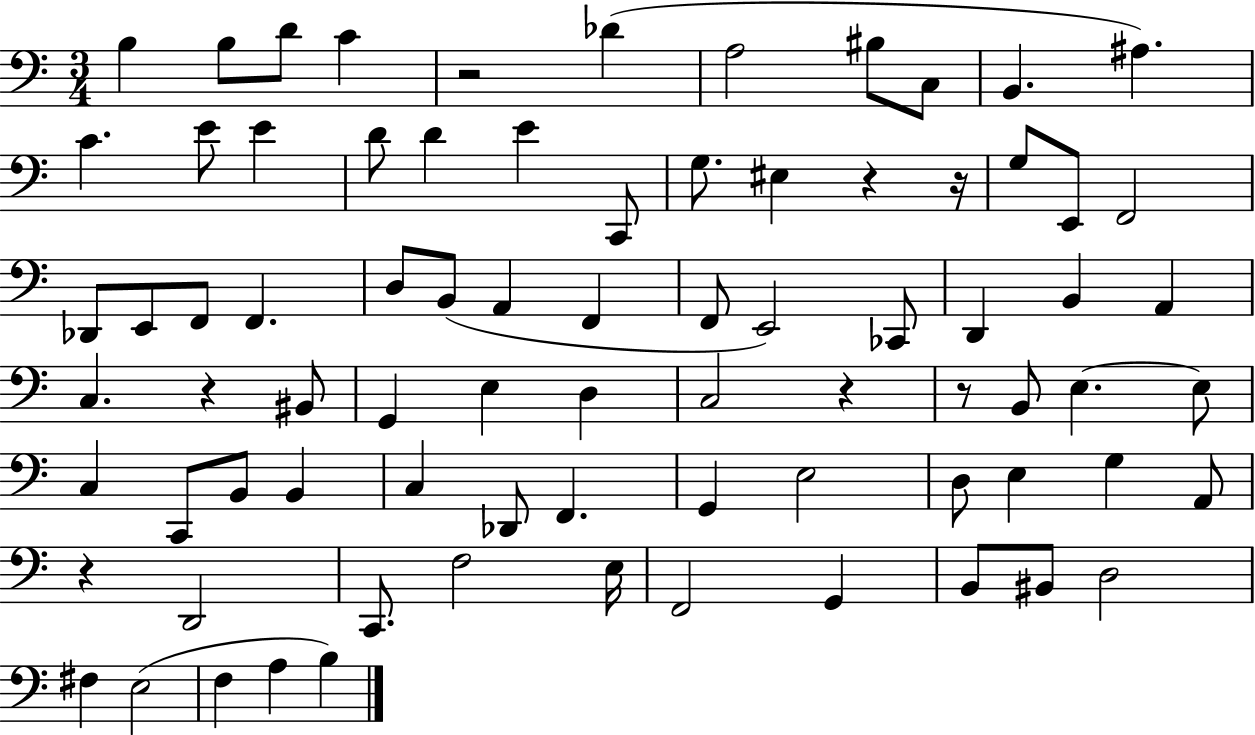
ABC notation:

X:1
T:
M:3/4
L:1/8
K:C clef=bass
B,2 B, D C2 | z4 (_D2 | A,4 ^B, C, | B,,3 ^A,3) |
C3 E E2 | D D2 E2 C,, | G,3/2 ^E,2 z2 z/2 | G, E,, F,,4 |
_D,, E,, F,, F,,3 | D, (B,, A,,2 F,,2 | F,, E,,4) _C,, | D,,2 B,,2 A,,2 |
C,3 z2 ^B,, | G,,2 E,2 D,2 | C,4 z2 | z B,, E,3- E, |
C,2 C,, B,, B,,2 | C,2 _D,, F,,3 | G,,2 E,4 | D, E,2 G,2 A,, |
z2 D,,4 | C,,3/2 F,4 E,/2 | F,,4 G,,2 | B,, ^B,, D,4 |
^F,2 (E,4 | F,2 A,2 B,2) |]